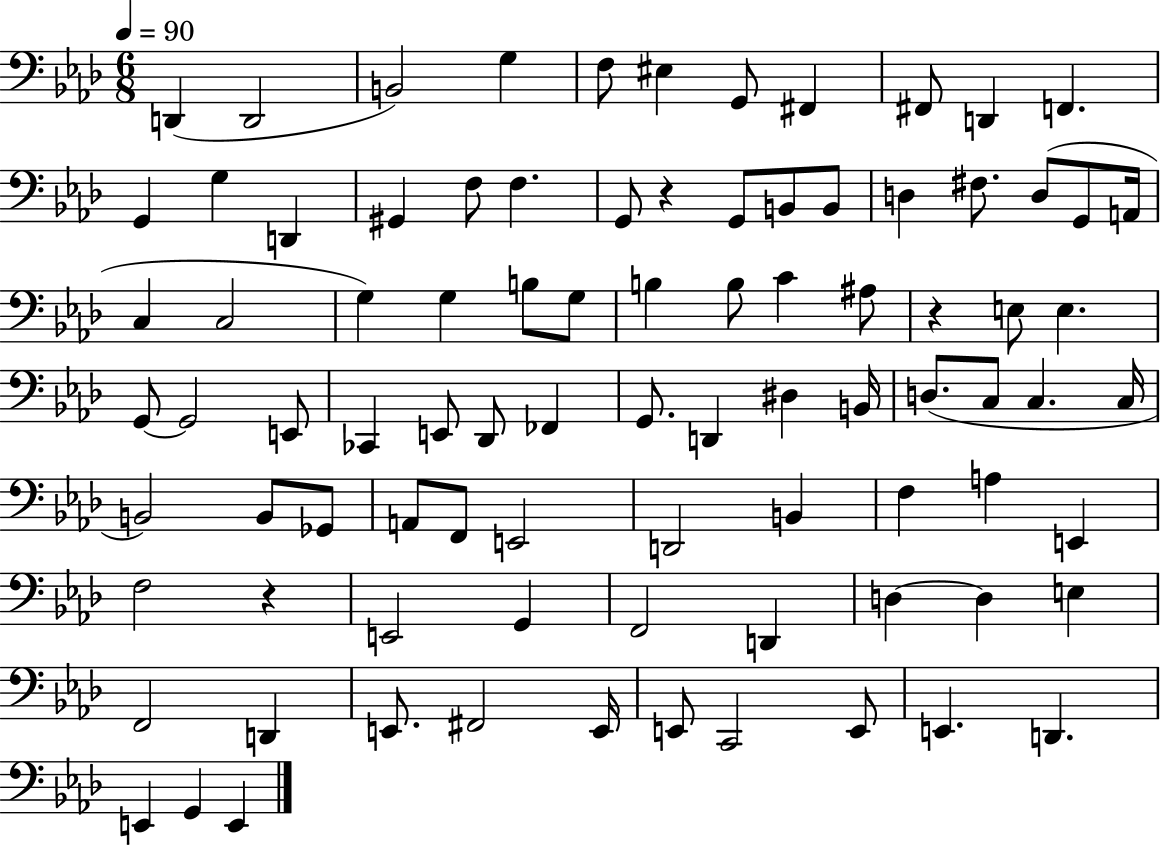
D2/q D2/h B2/h G3/q F3/e E#3/q G2/e F#2/q F#2/e D2/q F2/q. G2/q G3/q D2/q G#2/q F3/e F3/q. G2/e R/q G2/e B2/e B2/e D3/q F#3/e. D3/e G2/e A2/s C3/q C3/h G3/q G3/q B3/e G3/e B3/q B3/e C4/q A#3/e R/q E3/e E3/q. G2/e G2/h E2/e Cb2/q E2/e Db2/e Fb2/q G2/e. D2/q D#3/q B2/s D3/e. C3/e C3/q. C3/s B2/h B2/e Gb2/e A2/e F2/e E2/h D2/h B2/q F3/q A3/q E2/q F3/h R/q E2/h G2/q F2/h D2/q D3/q D3/q E3/q F2/h D2/q E2/e. F#2/h E2/s E2/e C2/h E2/e E2/q. D2/q. E2/q G2/q E2/q